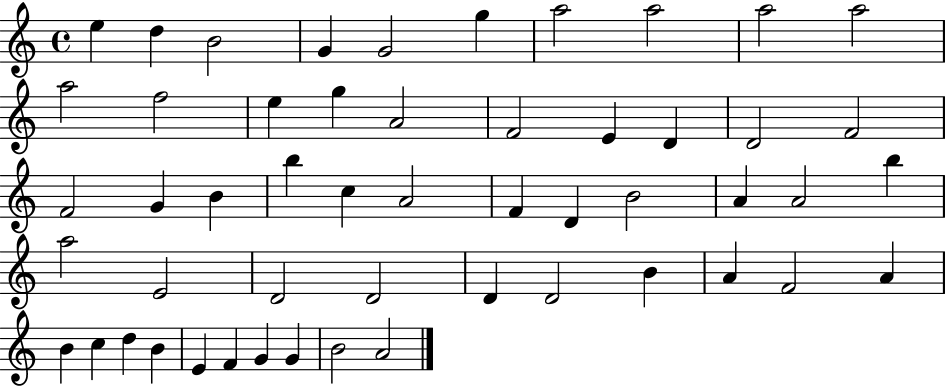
X:1
T:
M:C
L:1/8
K:C
e2 d2 B4 | G2 G4 g2 | a4 a4 | a4 a4 |
a4 f4 | e2 g2 A4 | F4 E2 D2 | D4 F4 |
F4 G2 B2 | b2 c2 A4 | F2 D2 B4 | A2 A4 b2 |
a4 E4 | D4 D4 | D2 D4 B2 | A2 F4 A2 |
B2 c2 d2 B2 | E2 F2 G2 G2 | B4 A4 |]